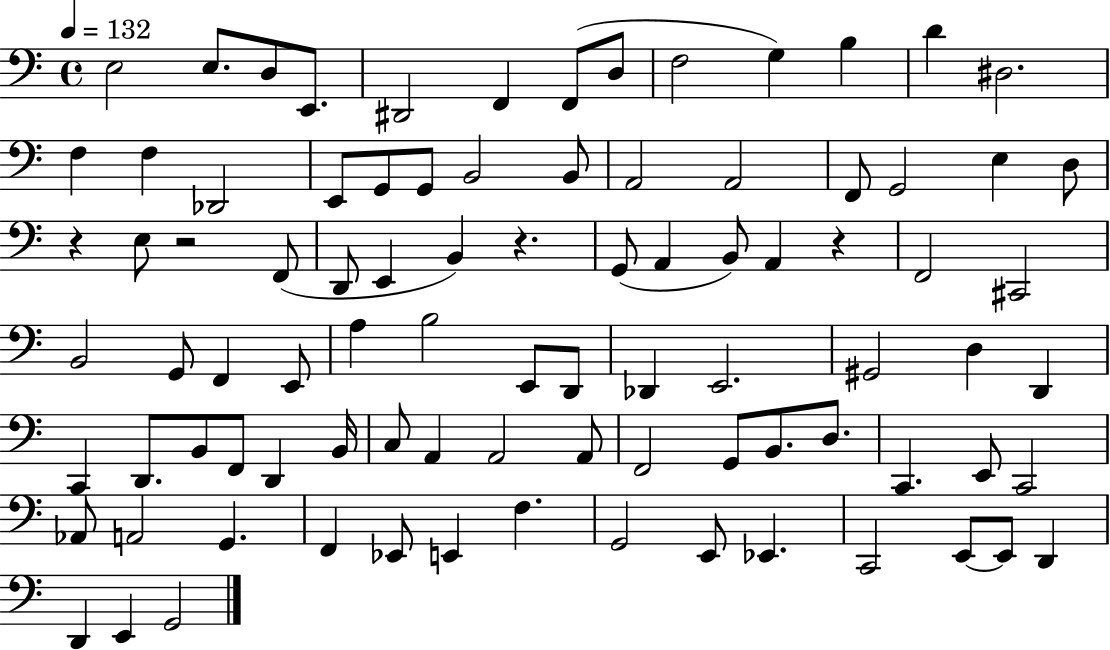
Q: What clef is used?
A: bass